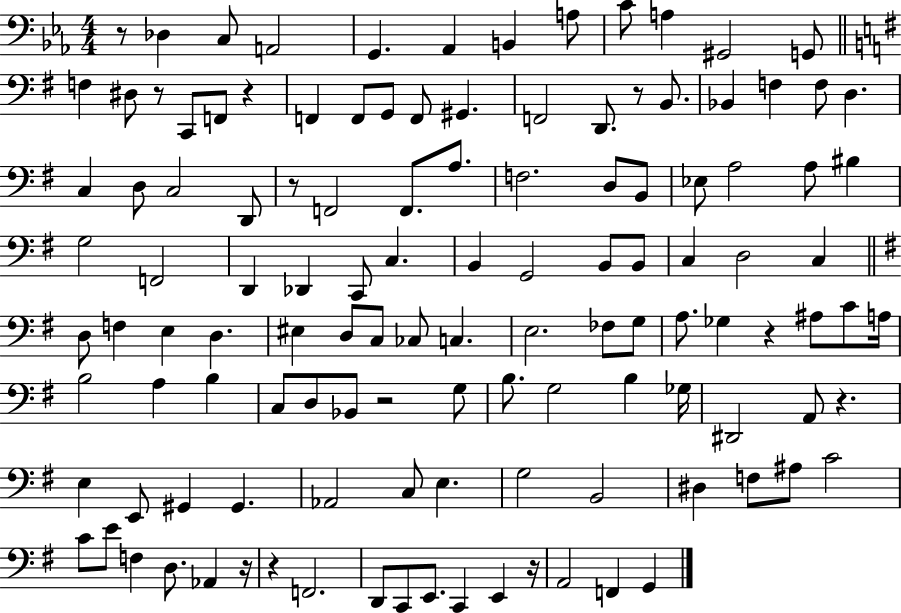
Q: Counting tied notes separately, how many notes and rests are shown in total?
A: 122